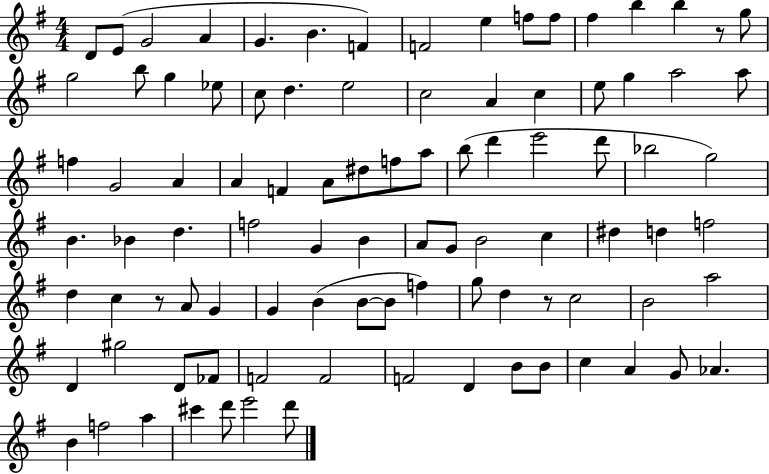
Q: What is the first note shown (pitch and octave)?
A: D4